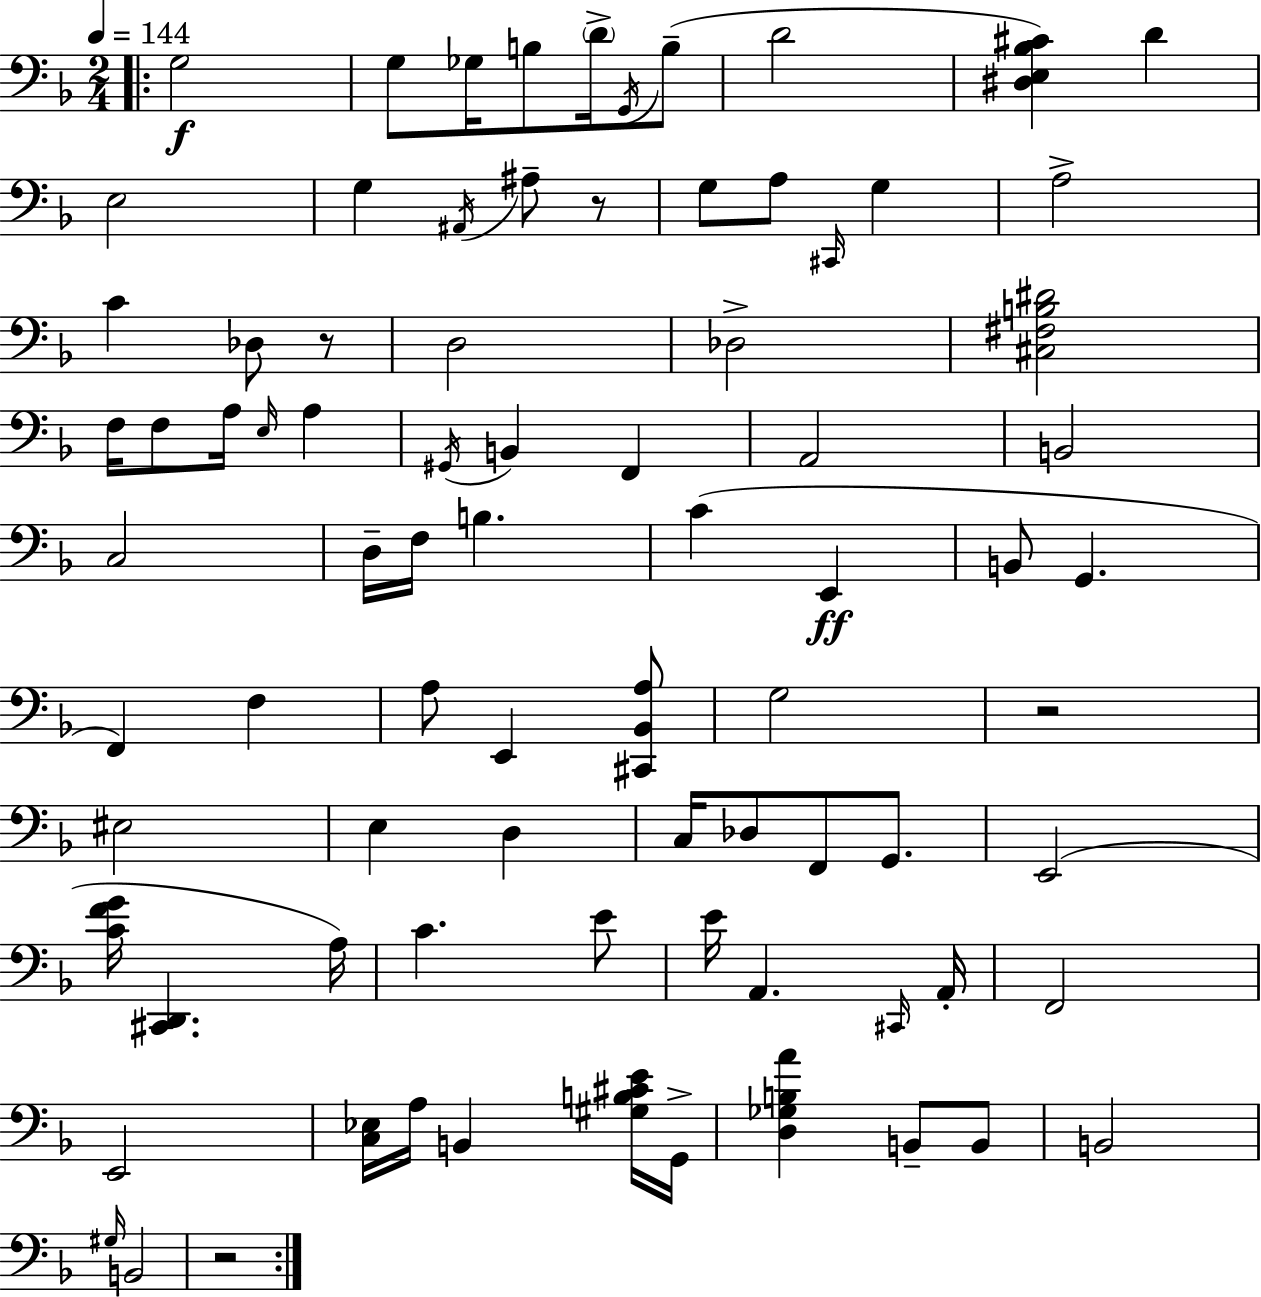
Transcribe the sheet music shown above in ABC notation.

X:1
T:
M:2/4
L:1/8
Q:1/4=144
K:F clef=bass
|: !f!G,4 | G, _G,/2 =B, !accent!D/2 {/=G,,/2} (!tenuto!=B, | D4 | [^D,E,B,^C]2) =D2 |
E,4 | G,2 {/^A,,/2} !tenuto!^A, z | G, A, {^C,,/2} G,2 | !accent!A,4 |
C2 _D, z | D,4 | !accent!_D,4 | [^C,^F,=B,^D]4 |
F,/2 F, A,/2 {E,/2} A,2 | {/^G,,/2} =B,,2 F,,2 | A,,4 | =B,,4 |
C,4 | !tenuto!D,/2 F,/2 =B,3 | (C2 !ff!E,,2 | =B,, G,,3 |
F,,2) F,2 | A, E,,2 [^C,,B,,A,] | G,4 | z4 |
^E,4 | E,2 D,2 | C,/2 _D, F,, G,,3/2 | (E,,4 |
[CFG]/2 [^C,,D,,]3 A,/2) | C3 E | E/2 A,,3 {^C,,/2} .A,,/2 | F,,4 |
E,,4 | [C,_E,]/2 A,/2 =B,,2 [^G,=B,^C=E]/2 !accent!=G,,/2 | [D,_G,=B,A]2 !tenuto!=B,, =B,, | =B,,4 |
{^G,/2} =B,,4 | z4 :|